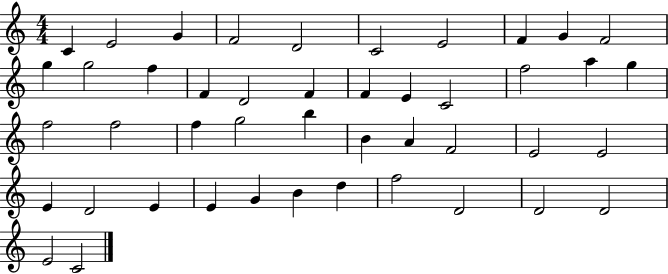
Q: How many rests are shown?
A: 0